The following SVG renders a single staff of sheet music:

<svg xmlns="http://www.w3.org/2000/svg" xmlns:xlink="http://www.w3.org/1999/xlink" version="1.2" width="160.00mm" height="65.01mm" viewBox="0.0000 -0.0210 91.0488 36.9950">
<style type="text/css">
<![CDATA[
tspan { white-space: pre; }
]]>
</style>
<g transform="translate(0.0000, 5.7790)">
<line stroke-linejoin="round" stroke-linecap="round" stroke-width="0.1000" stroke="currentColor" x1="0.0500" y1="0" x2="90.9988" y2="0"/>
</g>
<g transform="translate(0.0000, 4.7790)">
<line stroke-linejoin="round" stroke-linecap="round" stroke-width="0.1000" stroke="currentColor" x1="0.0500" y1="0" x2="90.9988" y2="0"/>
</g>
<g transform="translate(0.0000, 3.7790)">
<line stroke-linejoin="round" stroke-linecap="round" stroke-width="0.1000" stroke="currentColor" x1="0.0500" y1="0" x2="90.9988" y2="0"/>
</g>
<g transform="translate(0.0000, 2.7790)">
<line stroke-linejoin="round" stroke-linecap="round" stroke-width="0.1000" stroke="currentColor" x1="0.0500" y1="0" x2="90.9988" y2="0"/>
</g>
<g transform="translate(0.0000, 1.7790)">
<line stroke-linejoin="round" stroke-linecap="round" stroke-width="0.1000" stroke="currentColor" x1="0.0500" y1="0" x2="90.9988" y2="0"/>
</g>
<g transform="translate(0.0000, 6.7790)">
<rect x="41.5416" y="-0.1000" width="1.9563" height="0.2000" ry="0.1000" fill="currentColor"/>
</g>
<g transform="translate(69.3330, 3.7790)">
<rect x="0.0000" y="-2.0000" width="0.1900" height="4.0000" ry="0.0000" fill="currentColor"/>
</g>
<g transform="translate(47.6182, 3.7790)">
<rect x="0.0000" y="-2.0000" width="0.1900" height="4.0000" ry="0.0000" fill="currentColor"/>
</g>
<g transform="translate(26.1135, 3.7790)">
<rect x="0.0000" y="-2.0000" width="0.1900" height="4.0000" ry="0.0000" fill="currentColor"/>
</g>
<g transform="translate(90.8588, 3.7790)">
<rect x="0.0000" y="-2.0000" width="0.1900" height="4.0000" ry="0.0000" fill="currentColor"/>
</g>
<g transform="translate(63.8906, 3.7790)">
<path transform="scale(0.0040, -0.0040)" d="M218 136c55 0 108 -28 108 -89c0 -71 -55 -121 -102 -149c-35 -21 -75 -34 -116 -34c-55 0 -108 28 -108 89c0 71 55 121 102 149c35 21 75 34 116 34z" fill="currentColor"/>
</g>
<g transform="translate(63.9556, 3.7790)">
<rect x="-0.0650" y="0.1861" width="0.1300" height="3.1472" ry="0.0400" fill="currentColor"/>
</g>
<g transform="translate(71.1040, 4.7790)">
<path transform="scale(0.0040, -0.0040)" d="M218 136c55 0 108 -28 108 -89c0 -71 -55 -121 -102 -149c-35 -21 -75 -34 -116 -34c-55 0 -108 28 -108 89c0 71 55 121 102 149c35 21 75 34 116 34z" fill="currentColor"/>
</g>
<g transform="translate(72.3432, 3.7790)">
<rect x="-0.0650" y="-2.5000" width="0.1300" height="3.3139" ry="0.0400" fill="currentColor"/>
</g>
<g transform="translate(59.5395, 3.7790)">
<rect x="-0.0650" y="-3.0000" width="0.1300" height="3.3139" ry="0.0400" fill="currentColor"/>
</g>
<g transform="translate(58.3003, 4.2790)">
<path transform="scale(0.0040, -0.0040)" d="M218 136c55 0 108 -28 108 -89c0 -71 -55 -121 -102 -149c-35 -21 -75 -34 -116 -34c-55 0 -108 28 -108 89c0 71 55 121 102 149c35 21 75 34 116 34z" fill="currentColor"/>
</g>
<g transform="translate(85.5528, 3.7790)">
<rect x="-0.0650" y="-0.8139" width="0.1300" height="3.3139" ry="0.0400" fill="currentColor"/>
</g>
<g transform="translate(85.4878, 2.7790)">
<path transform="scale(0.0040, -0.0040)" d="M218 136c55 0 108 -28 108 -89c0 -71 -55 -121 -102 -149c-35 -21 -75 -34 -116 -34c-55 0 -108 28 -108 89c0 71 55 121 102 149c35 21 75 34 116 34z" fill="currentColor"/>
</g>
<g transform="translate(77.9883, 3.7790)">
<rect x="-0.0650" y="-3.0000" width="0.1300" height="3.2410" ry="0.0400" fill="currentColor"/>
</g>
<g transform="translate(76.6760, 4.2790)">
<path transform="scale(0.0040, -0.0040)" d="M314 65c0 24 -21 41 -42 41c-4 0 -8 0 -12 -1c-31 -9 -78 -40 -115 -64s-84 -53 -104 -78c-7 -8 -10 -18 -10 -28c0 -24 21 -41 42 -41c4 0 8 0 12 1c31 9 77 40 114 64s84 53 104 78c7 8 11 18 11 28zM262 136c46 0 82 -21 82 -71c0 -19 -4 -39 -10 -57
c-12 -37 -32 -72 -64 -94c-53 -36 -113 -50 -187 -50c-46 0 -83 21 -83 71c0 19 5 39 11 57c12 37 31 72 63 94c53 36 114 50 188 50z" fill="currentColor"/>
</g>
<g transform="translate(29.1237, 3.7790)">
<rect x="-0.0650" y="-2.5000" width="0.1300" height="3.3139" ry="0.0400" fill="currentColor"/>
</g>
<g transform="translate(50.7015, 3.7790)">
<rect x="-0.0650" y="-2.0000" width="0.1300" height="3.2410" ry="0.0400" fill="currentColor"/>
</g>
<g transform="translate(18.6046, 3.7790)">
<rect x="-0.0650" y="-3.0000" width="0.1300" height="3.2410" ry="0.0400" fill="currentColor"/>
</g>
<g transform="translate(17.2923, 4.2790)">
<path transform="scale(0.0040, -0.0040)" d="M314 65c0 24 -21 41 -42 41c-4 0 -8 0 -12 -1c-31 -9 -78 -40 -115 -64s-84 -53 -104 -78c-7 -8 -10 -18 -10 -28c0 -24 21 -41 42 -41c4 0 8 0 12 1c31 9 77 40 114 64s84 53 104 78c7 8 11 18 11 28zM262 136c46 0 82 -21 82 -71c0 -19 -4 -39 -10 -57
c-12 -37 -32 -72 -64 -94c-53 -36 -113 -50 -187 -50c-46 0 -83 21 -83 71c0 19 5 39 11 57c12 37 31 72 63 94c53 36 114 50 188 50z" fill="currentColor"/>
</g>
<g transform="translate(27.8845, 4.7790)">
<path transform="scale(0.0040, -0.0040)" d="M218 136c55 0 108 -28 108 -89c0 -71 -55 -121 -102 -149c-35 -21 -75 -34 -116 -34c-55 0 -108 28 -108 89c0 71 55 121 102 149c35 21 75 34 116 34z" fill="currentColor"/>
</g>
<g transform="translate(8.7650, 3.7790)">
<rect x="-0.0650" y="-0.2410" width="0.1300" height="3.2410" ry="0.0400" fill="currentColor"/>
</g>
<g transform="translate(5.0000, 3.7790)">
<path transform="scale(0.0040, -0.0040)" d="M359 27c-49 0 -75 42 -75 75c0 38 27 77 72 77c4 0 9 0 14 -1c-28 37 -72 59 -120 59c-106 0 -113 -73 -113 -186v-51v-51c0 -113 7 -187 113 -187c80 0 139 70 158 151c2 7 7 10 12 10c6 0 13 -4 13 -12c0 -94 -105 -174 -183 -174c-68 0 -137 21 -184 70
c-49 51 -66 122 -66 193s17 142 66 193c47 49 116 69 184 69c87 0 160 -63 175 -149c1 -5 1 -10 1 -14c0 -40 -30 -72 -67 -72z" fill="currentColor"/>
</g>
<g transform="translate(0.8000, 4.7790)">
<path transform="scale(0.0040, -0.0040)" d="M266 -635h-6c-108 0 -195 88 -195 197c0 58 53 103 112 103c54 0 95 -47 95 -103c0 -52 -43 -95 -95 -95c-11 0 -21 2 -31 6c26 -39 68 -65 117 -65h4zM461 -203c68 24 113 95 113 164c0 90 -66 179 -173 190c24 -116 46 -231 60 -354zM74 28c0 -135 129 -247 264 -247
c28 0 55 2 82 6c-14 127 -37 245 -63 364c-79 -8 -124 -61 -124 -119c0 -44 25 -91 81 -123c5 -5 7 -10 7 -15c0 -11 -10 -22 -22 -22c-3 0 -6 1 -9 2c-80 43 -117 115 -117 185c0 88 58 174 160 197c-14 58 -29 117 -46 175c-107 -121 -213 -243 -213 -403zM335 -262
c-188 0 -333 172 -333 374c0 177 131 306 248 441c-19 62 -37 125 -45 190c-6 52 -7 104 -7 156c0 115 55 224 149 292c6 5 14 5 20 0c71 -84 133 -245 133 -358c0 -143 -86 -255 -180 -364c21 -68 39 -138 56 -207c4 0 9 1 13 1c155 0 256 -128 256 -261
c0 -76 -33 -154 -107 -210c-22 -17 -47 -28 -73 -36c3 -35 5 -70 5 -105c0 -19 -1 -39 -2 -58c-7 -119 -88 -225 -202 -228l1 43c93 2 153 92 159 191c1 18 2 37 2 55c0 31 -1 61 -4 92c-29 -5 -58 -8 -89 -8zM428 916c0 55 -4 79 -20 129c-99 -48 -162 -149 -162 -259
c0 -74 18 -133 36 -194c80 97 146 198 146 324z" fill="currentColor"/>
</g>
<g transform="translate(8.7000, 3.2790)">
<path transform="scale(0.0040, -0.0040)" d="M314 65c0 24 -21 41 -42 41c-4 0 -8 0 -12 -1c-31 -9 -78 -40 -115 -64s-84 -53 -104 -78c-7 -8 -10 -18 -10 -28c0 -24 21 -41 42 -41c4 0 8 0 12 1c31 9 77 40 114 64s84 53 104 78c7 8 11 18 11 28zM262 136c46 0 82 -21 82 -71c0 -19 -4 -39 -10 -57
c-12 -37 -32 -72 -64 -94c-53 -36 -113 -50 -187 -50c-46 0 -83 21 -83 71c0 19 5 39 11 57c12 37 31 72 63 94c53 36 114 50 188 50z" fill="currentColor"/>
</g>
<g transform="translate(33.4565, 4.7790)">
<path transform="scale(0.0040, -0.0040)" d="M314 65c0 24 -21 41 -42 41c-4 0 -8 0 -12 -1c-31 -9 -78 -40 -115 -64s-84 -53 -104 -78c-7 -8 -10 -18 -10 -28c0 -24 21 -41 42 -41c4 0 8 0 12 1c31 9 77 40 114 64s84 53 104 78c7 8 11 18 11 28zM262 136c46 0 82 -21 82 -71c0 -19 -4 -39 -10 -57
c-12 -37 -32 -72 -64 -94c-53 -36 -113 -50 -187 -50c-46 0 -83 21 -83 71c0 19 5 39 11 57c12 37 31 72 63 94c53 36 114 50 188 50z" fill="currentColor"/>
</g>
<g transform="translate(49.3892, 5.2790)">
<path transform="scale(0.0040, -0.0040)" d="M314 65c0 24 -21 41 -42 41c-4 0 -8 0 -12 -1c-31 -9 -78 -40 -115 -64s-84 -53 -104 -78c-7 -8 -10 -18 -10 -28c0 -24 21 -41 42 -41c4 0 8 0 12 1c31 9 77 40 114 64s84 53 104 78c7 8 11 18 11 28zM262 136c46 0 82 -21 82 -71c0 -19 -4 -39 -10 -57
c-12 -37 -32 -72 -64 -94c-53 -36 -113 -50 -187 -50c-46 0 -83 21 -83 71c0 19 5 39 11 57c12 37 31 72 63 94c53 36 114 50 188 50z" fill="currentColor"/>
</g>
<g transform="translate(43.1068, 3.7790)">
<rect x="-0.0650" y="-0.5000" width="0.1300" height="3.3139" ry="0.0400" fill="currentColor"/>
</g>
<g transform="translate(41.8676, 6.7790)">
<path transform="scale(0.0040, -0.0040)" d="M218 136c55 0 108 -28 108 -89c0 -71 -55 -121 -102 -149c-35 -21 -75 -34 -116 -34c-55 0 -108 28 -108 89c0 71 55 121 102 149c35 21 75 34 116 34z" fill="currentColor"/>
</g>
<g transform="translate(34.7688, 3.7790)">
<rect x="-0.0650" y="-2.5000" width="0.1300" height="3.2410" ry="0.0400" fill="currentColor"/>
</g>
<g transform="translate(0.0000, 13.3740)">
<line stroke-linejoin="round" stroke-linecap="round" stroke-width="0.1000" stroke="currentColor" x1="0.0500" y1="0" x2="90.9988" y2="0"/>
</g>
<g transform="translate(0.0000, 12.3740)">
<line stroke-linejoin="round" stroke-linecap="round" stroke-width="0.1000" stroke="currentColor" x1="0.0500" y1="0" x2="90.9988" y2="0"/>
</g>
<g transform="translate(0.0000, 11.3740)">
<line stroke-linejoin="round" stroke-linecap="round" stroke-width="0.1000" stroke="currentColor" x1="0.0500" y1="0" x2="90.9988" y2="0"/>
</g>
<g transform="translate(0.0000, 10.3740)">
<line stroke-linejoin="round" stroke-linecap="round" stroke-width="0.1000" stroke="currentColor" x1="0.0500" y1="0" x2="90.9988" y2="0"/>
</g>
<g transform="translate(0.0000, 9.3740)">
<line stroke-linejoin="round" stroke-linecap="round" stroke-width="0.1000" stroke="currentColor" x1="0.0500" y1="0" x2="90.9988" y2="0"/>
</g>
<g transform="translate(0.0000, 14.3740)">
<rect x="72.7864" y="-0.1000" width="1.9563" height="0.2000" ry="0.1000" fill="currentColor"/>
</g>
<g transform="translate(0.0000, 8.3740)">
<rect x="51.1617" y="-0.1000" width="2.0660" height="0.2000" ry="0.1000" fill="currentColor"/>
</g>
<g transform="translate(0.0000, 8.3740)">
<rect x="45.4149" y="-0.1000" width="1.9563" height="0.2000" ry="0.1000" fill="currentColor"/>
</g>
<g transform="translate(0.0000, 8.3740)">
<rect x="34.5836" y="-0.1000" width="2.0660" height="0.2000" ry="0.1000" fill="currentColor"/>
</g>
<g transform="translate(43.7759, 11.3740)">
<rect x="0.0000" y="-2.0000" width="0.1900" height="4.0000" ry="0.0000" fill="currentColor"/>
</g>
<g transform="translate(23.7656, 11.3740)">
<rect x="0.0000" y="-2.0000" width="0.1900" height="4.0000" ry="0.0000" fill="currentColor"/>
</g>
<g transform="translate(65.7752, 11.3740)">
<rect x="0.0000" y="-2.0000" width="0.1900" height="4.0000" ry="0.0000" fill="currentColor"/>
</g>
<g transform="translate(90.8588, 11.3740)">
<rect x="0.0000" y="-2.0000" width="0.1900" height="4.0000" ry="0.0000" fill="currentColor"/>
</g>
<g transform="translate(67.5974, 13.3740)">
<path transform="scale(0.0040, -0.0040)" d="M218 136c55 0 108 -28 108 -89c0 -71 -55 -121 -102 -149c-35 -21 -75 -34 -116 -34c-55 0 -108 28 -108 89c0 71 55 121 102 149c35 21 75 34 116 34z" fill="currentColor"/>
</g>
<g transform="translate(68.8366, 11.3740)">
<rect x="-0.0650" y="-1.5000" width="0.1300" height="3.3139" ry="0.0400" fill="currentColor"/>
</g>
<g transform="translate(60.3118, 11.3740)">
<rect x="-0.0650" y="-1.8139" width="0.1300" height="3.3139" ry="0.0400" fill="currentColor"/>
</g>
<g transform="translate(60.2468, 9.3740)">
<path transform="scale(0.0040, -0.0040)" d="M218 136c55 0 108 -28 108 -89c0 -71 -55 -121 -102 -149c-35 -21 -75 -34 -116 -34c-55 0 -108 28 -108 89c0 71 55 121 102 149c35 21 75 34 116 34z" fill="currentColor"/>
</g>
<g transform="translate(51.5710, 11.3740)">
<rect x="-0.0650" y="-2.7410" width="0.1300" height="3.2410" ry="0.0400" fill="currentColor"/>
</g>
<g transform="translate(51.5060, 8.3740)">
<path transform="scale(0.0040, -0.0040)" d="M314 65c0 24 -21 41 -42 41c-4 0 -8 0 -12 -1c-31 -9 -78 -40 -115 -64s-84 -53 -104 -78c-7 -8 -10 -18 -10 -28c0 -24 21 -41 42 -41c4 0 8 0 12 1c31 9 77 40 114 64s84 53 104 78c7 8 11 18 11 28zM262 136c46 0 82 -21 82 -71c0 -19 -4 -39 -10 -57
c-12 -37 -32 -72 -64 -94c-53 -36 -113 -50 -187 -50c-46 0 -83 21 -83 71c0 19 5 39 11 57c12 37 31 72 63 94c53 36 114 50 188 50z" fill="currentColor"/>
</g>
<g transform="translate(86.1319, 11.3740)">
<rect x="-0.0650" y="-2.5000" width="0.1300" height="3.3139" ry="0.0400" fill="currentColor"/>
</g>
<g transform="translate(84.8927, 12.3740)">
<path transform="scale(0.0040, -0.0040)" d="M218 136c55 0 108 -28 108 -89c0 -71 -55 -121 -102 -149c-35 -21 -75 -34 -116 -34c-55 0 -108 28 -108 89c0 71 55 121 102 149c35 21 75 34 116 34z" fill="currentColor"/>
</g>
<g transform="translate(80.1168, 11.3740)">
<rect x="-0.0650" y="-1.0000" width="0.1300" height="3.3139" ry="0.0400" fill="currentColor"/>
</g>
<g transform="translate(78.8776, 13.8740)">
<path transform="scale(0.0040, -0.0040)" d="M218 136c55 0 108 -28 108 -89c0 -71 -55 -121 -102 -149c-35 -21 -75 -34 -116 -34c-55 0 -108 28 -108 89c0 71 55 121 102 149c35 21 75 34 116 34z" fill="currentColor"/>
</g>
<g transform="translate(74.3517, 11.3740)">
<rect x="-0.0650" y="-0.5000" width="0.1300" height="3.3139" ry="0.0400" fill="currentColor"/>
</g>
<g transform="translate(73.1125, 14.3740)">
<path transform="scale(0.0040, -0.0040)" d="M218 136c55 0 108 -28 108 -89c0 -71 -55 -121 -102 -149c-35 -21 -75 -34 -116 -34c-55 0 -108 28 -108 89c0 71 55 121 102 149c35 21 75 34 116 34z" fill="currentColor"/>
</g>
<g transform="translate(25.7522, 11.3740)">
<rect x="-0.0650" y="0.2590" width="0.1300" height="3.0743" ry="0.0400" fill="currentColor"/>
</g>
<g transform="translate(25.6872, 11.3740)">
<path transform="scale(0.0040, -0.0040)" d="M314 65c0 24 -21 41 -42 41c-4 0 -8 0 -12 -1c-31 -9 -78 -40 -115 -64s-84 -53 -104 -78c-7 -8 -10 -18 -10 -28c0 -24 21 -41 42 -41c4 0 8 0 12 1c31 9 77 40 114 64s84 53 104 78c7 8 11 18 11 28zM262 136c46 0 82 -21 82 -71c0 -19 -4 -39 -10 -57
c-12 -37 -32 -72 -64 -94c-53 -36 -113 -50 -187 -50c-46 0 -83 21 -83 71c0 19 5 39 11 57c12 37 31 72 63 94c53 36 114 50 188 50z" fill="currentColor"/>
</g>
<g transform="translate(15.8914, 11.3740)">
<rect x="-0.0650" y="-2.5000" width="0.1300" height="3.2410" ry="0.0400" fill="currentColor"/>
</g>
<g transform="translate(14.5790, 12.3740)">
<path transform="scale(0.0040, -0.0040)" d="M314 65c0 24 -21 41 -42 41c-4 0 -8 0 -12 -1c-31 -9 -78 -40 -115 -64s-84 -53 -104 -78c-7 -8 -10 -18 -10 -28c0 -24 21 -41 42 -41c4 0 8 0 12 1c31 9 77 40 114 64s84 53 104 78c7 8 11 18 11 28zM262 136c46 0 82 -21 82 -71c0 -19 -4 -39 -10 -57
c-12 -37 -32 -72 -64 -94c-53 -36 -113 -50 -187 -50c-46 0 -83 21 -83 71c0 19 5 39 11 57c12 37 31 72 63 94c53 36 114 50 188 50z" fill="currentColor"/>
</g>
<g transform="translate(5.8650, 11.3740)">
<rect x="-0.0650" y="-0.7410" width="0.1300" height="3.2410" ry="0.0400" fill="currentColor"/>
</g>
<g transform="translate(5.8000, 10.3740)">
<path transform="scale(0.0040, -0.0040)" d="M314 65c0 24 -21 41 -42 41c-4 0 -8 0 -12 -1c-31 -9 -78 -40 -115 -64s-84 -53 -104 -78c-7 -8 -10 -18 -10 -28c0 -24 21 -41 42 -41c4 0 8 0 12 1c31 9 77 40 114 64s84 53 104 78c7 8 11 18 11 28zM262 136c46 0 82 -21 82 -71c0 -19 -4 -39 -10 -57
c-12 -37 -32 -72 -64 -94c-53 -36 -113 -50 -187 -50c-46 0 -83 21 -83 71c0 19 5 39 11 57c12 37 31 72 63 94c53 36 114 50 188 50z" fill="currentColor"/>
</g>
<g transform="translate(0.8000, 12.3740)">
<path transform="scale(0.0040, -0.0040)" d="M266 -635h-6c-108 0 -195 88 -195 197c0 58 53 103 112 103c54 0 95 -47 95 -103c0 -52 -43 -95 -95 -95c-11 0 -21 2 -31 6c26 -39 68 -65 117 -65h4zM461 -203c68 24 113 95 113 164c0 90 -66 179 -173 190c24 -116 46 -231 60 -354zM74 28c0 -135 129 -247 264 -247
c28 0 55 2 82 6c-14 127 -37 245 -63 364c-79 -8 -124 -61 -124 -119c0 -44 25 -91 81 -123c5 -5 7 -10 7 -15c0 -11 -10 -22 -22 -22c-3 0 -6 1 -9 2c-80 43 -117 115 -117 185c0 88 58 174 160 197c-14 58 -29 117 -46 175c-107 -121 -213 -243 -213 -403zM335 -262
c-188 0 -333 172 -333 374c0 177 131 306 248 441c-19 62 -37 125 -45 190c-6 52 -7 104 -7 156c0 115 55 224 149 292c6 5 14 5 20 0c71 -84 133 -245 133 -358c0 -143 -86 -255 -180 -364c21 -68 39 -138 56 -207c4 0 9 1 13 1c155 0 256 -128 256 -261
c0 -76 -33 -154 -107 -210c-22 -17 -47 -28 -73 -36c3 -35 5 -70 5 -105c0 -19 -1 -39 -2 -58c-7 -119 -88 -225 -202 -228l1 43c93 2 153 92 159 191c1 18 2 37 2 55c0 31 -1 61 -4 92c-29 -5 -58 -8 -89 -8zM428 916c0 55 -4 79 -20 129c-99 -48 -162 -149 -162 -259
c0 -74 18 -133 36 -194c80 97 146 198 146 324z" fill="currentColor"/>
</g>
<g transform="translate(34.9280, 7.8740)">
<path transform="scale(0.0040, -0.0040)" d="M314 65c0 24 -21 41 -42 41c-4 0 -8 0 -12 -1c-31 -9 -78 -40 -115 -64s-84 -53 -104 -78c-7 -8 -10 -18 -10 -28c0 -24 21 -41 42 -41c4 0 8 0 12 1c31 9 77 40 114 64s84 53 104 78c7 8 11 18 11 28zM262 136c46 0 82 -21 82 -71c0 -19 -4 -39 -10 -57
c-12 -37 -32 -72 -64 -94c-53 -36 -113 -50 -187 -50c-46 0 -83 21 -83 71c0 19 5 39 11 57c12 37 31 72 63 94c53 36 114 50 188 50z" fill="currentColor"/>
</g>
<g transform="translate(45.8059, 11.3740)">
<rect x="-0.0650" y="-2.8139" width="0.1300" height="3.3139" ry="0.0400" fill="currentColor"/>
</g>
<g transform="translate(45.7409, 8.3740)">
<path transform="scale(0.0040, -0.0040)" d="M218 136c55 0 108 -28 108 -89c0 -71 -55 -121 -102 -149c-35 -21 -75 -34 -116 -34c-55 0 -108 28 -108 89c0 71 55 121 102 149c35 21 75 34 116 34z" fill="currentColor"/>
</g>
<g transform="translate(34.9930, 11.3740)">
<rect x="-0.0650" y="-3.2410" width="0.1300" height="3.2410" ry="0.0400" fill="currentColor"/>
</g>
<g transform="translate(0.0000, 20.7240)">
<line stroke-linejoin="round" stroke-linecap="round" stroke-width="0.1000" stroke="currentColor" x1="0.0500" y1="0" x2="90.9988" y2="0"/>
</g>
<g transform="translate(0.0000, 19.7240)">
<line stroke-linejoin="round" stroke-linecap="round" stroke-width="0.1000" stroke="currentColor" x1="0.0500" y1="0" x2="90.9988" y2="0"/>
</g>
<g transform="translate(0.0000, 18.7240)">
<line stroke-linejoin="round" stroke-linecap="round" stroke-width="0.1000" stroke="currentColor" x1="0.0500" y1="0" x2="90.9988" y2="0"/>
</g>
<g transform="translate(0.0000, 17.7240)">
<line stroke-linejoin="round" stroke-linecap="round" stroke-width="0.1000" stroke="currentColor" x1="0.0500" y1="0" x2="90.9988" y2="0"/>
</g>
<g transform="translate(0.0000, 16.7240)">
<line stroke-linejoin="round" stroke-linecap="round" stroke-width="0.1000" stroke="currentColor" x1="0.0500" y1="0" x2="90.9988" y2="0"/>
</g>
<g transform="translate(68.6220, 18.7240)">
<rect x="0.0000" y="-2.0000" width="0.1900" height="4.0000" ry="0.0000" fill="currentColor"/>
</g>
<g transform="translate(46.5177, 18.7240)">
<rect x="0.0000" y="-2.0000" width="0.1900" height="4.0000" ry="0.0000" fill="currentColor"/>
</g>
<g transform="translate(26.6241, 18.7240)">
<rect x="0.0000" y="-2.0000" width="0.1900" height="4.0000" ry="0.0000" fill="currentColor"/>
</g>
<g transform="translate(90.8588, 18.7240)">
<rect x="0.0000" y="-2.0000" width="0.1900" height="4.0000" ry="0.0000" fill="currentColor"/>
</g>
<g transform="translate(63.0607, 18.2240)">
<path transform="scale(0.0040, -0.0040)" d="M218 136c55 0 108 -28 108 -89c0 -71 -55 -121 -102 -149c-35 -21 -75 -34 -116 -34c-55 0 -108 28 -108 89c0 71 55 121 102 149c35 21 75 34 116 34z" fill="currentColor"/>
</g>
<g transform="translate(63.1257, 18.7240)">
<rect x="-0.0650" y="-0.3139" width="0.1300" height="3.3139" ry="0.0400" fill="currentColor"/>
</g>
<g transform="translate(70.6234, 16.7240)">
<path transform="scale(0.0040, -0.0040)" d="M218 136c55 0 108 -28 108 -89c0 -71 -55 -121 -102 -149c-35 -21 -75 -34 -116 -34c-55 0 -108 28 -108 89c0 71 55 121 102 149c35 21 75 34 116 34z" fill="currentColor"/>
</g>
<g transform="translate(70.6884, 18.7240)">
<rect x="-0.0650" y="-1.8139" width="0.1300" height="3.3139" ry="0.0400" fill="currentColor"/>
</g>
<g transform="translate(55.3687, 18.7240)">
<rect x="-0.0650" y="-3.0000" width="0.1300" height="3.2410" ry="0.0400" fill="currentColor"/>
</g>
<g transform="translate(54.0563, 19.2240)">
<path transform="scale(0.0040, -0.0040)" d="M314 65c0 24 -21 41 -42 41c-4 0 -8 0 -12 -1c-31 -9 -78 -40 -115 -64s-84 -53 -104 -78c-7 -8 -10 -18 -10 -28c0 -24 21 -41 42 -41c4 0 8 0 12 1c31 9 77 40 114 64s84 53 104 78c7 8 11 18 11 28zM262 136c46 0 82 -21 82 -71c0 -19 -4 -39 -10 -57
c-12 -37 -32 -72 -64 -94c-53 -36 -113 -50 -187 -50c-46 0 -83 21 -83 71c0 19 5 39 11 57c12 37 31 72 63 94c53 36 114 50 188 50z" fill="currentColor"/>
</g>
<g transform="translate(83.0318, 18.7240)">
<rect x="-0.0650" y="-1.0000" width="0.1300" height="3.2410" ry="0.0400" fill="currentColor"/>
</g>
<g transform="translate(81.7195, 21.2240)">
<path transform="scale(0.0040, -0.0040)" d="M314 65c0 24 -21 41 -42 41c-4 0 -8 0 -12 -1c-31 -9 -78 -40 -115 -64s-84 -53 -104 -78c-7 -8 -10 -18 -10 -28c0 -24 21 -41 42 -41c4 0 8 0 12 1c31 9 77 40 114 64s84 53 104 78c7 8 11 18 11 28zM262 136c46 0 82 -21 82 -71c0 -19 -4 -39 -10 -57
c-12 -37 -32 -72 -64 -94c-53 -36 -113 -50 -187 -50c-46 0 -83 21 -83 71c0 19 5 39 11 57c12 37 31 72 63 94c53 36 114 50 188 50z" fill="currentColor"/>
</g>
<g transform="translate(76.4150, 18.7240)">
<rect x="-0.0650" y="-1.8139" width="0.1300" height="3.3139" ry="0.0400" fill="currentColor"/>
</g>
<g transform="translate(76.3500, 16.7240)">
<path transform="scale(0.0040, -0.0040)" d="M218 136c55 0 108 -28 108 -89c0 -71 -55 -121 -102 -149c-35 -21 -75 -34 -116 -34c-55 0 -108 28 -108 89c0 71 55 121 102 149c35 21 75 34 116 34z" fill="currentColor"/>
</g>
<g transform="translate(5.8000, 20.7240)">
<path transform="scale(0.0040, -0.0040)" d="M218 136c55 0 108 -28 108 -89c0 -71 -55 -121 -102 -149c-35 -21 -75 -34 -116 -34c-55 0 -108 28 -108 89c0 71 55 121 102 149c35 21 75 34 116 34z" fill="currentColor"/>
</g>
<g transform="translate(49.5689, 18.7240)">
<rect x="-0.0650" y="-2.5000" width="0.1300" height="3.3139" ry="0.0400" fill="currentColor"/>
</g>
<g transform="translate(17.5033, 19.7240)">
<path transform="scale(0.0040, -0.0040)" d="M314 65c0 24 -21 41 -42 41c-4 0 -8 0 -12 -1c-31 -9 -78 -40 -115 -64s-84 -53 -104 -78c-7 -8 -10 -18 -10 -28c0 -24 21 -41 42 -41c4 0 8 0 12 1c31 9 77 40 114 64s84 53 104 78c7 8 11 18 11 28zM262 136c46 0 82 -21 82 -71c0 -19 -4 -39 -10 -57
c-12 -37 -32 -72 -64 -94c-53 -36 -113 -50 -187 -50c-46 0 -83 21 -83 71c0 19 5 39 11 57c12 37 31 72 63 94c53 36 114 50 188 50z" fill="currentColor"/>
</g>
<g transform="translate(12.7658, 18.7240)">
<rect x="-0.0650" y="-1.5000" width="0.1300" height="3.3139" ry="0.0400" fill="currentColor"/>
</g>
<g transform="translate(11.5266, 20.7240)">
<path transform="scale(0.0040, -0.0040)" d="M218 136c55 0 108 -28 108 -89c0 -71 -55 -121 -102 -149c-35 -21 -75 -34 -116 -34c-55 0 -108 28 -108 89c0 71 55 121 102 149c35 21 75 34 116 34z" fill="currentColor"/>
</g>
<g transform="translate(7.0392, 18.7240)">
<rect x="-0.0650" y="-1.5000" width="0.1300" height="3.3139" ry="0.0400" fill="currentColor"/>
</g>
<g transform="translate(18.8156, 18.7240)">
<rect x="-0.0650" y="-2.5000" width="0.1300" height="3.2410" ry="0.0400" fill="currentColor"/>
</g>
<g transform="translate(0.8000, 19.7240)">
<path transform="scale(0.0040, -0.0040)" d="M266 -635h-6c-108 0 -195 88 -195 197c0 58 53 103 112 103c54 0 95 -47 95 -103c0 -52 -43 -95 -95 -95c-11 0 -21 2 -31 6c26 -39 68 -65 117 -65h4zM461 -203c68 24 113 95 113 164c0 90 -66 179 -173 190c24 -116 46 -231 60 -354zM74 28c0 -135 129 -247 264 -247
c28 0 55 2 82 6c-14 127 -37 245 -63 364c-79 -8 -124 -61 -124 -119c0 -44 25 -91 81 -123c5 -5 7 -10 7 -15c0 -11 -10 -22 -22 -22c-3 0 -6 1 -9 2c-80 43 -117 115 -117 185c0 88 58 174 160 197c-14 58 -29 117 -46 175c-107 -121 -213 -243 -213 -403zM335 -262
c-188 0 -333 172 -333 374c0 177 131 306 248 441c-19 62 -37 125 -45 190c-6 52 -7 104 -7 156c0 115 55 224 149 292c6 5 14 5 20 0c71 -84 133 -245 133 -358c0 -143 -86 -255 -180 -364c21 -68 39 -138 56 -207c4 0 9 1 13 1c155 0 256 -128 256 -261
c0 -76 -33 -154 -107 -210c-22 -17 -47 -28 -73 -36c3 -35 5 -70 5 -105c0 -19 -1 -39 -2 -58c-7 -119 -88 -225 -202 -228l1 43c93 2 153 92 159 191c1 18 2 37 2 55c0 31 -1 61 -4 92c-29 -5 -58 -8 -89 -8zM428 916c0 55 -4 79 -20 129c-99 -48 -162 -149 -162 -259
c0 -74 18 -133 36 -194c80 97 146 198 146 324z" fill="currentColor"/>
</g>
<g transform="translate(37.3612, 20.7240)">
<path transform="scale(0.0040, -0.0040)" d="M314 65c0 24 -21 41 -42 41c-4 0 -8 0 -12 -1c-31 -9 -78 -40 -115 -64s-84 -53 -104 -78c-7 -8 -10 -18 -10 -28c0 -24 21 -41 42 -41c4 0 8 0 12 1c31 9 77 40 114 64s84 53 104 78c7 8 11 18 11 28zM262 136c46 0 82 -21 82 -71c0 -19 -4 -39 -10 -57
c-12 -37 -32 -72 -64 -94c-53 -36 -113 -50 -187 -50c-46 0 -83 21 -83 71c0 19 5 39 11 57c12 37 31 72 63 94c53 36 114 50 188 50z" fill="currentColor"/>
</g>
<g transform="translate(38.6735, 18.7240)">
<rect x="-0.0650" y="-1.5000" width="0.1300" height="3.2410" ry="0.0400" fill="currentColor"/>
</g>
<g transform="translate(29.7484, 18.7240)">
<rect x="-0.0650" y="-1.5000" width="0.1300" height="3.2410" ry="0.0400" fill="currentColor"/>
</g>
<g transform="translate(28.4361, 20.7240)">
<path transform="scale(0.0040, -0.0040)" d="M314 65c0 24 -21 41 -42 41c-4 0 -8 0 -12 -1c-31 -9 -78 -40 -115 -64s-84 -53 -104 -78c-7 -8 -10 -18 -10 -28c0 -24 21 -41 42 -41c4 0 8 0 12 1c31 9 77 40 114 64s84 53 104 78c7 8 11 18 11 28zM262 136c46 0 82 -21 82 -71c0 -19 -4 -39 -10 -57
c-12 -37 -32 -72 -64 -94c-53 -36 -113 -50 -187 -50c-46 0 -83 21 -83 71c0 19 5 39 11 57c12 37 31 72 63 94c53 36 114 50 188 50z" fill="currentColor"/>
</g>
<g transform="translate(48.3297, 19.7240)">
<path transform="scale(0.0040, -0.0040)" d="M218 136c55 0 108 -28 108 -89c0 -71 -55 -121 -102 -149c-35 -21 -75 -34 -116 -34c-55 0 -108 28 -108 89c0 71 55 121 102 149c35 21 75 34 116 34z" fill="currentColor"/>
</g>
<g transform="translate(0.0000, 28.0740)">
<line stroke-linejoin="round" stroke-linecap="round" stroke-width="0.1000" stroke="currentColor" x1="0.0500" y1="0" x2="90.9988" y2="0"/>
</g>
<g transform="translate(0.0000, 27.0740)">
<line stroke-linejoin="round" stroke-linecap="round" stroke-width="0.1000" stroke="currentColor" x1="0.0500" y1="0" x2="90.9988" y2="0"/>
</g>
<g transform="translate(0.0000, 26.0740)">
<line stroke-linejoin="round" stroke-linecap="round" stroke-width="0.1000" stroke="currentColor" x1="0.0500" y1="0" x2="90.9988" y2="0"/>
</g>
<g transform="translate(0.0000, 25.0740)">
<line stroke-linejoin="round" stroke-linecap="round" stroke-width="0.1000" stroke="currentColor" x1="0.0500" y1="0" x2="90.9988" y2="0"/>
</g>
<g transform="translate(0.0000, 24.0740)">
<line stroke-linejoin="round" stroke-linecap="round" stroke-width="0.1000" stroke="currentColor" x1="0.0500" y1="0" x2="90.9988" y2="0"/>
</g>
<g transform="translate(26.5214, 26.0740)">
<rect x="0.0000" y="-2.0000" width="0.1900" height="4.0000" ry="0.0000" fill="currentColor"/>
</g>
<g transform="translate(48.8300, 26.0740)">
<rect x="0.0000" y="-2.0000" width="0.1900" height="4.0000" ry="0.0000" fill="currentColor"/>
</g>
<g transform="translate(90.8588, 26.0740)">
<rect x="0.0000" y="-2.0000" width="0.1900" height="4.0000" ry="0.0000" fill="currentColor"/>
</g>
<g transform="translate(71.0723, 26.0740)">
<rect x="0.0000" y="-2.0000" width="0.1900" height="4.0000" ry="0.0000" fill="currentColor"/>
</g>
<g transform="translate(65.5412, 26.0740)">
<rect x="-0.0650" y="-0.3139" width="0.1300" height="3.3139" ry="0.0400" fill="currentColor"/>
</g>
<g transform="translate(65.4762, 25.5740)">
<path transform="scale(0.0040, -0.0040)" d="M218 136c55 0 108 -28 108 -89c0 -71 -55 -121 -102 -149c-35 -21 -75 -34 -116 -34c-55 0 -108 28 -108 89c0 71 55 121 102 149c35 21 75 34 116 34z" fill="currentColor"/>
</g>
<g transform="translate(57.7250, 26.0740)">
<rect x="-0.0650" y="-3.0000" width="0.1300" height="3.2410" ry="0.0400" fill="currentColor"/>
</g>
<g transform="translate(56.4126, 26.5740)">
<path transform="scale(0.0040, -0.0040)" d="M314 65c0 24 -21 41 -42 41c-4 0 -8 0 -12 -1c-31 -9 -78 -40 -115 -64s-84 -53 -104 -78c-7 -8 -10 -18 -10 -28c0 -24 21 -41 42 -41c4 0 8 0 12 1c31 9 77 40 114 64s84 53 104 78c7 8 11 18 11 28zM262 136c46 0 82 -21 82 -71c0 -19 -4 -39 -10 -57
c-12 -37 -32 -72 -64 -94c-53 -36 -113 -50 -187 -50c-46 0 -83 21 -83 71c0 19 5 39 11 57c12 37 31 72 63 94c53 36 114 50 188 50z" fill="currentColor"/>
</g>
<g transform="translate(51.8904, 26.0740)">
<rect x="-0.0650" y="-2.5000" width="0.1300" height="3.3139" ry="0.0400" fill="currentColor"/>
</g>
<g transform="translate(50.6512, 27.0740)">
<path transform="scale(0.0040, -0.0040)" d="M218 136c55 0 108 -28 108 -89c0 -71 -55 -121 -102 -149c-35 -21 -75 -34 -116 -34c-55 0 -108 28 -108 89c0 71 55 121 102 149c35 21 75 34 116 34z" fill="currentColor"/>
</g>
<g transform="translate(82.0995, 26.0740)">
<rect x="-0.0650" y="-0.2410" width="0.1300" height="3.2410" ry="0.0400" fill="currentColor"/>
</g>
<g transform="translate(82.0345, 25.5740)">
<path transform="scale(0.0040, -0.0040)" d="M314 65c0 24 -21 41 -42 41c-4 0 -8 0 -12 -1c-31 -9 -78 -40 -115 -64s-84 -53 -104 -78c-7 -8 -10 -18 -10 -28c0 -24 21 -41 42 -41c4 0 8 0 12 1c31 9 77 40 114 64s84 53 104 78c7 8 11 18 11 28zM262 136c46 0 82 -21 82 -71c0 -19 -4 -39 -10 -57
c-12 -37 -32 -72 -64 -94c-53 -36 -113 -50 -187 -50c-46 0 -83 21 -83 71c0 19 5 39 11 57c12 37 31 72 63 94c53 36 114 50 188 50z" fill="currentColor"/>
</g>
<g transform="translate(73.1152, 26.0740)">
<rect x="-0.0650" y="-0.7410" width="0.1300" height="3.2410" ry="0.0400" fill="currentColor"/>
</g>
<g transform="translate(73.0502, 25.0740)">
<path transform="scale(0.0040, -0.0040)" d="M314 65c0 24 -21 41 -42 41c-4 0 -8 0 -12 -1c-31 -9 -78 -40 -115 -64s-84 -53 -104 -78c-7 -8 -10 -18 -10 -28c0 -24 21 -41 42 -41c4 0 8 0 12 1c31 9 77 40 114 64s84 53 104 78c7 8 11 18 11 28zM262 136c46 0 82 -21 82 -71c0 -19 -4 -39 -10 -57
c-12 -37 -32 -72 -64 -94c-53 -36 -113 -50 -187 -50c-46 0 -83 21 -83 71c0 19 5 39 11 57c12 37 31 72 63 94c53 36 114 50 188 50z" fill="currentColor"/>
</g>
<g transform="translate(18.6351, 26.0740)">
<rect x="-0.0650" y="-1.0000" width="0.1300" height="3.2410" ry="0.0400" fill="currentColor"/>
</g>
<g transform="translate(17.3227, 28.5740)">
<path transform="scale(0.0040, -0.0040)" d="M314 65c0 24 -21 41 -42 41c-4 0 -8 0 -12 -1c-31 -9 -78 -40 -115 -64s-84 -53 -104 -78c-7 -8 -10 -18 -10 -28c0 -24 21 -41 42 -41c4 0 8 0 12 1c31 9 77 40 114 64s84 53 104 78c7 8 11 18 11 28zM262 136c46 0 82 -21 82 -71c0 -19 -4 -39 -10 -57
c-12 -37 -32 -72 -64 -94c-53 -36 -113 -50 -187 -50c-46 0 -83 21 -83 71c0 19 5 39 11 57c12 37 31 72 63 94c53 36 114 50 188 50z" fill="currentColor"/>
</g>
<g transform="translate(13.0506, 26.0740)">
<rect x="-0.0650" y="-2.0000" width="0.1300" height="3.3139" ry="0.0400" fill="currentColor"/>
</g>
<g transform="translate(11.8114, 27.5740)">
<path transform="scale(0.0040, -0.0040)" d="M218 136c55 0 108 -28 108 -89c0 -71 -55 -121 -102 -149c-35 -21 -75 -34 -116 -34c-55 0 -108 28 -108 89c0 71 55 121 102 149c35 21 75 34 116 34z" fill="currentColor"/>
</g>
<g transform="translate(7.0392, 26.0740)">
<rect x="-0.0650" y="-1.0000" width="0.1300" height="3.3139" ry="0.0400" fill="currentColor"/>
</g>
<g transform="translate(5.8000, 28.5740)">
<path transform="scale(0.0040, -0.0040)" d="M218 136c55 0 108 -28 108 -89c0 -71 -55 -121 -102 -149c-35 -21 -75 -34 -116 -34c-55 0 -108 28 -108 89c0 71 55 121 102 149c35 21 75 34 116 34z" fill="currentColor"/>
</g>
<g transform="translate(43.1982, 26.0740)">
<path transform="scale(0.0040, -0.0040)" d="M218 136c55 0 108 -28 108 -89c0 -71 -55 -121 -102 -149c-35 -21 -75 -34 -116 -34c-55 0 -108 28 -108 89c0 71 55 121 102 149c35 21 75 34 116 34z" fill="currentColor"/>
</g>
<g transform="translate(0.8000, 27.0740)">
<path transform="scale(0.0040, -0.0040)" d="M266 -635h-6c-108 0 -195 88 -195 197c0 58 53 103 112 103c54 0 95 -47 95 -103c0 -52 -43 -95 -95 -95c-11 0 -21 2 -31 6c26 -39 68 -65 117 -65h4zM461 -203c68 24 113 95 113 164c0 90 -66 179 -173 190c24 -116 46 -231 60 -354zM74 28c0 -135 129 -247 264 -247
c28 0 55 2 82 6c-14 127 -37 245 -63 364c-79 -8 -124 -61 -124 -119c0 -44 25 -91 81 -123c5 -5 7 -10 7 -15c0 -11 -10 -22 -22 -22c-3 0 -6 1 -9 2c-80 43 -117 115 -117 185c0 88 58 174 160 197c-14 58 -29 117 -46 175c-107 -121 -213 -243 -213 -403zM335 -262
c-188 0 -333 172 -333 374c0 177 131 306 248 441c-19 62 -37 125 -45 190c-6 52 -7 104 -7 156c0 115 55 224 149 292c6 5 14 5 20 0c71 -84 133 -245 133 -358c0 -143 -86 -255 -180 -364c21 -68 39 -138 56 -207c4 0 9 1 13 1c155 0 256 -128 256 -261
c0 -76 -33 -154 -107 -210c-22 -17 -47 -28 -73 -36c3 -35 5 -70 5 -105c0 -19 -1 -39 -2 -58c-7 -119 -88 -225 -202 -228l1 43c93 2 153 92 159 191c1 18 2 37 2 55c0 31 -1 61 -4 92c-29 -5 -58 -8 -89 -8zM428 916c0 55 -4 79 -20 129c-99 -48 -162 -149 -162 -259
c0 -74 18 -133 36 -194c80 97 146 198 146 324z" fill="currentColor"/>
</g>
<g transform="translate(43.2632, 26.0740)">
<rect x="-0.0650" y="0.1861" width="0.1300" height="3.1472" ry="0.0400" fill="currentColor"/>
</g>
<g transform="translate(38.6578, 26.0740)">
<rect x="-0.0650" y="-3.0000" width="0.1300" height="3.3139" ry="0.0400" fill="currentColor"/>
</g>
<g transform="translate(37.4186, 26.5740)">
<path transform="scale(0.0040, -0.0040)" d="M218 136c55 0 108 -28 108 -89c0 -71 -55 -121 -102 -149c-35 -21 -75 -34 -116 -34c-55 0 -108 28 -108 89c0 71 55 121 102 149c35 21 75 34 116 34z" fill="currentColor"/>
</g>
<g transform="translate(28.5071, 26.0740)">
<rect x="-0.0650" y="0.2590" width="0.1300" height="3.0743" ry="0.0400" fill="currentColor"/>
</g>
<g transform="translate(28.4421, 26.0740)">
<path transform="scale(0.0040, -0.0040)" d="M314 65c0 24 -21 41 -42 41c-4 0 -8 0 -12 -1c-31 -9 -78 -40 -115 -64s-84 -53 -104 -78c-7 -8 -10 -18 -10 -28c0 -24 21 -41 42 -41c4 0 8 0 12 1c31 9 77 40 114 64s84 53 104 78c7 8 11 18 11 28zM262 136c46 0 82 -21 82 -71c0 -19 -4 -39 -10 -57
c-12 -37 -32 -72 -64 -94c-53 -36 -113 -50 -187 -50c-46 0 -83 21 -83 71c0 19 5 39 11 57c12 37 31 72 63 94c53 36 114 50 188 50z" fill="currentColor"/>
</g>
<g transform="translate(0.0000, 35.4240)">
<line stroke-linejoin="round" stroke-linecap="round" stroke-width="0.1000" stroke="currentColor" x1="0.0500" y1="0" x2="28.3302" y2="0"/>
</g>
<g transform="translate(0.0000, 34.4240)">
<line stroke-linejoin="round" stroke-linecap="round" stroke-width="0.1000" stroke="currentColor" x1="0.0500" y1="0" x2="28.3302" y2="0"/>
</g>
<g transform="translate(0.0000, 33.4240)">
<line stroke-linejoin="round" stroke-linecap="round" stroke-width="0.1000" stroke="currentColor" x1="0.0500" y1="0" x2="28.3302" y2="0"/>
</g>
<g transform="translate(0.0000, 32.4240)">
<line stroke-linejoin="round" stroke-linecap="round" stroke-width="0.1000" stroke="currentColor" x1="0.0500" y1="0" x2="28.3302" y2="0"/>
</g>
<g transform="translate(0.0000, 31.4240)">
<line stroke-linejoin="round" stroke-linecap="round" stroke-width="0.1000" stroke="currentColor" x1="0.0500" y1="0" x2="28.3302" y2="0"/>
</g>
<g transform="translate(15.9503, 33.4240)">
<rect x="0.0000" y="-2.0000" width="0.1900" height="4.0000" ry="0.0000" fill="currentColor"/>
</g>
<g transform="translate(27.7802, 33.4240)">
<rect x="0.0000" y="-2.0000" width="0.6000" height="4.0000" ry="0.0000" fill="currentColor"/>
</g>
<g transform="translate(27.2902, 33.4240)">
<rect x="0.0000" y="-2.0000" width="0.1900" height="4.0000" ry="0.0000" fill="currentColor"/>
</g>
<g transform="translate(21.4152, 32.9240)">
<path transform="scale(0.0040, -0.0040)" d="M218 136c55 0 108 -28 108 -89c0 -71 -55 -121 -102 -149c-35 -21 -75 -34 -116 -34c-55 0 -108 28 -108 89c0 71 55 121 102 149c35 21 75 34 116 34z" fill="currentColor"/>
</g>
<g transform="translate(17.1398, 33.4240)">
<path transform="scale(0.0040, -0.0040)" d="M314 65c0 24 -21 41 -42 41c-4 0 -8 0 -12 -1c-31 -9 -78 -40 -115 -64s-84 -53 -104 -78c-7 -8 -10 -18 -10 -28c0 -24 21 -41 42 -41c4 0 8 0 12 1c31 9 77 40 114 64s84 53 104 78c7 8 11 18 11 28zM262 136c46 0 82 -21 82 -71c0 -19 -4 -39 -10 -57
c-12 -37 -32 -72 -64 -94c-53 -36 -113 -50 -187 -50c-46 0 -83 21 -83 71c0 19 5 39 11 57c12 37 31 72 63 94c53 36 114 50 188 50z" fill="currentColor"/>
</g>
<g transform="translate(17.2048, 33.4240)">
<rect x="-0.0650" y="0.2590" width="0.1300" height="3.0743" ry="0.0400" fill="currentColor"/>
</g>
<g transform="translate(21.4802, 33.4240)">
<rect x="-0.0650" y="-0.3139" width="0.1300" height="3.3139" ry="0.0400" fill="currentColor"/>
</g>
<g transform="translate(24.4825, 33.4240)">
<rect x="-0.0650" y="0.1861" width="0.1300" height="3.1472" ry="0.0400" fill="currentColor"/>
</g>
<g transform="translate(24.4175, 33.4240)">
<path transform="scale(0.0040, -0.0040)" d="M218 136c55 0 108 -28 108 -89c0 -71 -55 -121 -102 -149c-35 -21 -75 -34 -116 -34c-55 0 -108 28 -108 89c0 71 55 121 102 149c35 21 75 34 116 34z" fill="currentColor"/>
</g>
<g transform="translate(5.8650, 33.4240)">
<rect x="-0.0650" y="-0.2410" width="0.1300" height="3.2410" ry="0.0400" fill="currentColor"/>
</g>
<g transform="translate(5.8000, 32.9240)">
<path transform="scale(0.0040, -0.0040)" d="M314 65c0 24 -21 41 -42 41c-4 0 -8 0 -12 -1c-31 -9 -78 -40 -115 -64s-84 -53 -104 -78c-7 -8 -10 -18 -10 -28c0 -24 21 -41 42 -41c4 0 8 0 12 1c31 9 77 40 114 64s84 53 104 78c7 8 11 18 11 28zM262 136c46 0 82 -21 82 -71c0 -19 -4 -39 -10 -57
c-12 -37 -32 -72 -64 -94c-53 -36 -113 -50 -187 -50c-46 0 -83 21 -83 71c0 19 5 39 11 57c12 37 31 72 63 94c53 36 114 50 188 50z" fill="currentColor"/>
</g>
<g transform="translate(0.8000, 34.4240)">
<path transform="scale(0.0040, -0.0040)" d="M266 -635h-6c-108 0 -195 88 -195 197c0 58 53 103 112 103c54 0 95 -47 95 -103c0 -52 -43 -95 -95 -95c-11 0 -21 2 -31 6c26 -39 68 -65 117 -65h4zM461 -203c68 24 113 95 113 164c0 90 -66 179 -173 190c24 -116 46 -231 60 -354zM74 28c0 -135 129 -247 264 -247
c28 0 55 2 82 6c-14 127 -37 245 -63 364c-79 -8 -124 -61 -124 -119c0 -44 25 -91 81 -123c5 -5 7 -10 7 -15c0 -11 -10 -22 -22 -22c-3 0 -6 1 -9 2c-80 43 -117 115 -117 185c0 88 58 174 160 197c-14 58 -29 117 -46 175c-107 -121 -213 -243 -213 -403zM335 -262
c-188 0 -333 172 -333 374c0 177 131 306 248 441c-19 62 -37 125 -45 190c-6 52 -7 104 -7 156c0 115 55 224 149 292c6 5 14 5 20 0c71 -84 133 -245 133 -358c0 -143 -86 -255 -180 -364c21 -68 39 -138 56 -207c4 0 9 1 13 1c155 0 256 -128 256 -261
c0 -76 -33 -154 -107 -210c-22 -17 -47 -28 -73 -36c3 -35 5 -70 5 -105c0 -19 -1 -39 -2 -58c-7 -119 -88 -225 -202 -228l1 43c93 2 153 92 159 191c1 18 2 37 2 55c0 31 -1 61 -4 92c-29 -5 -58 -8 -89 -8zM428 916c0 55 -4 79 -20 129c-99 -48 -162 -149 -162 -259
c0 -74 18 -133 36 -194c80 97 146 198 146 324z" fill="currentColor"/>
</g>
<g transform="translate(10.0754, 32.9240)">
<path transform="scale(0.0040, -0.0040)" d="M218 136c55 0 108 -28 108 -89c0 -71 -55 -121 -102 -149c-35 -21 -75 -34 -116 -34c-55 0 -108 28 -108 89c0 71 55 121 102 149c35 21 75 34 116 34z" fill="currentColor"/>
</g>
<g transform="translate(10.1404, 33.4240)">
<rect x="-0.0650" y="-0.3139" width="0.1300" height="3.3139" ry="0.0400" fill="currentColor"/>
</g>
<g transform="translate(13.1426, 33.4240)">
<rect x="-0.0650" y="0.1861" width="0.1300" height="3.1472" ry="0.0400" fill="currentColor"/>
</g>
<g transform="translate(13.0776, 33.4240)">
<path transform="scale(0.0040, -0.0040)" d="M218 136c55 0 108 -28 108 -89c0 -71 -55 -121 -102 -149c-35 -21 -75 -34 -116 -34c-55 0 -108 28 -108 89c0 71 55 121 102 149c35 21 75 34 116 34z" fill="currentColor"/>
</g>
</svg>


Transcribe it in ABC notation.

X:1
T:
M:C
L:1/8
K:C
c4 A4 | G2 G4 C2 | F4 A2 B2 | G2 A4 d2 |
d4 G4 | B4 b4 | a2 a4 f2 | E2 C2 D2 G2 |
E2 E2 G4 | E4 E4 | G2 A4 c2 | f2 f2 D4 |
D2 F2 D4 | B4 A2 B2 | G2 A4 c2 | d4 c4 |
c4 c2 B2 | B4 c2 B2 |]